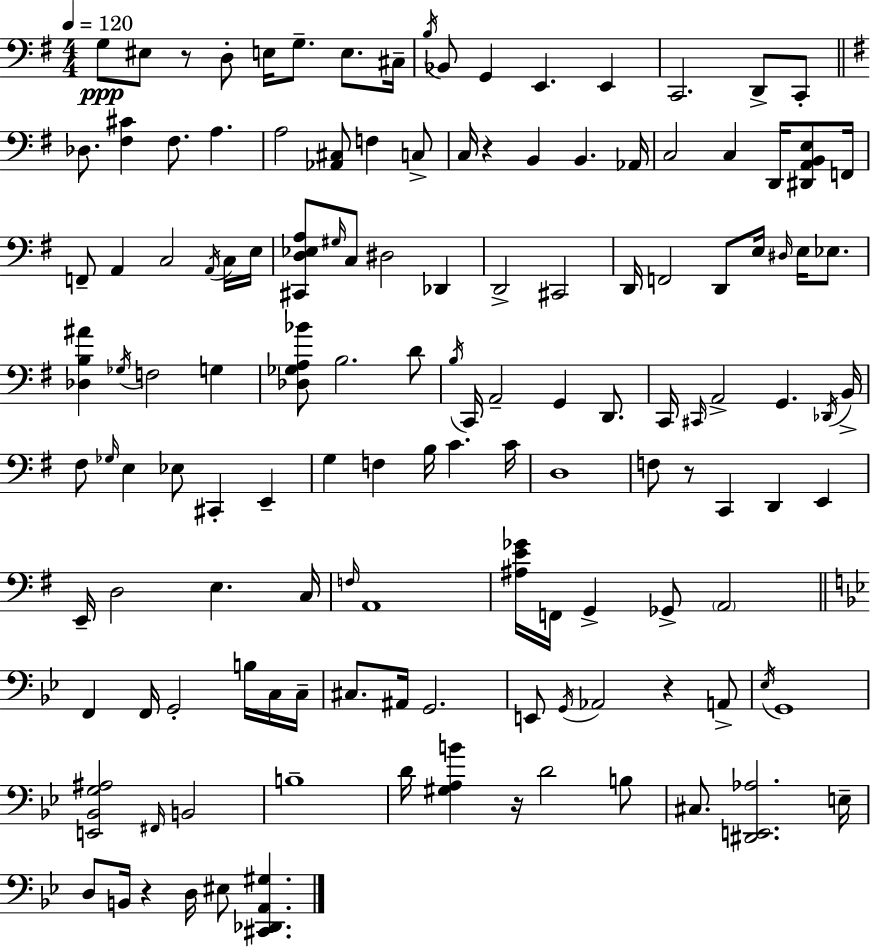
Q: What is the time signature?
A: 4/4